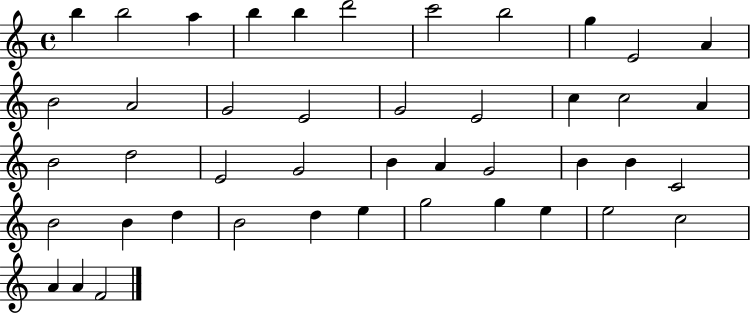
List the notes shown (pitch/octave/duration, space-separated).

B5/q B5/h A5/q B5/q B5/q D6/h C6/h B5/h G5/q E4/h A4/q B4/h A4/h G4/h E4/h G4/h E4/h C5/q C5/h A4/q B4/h D5/h E4/h G4/h B4/q A4/q G4/h B4/q B4/q C4/h B4/h B4/q D5/q B4/h D5/q E5/q G5/h G5/q E5/q E5/h C5/h A4/q A4/q F4/h